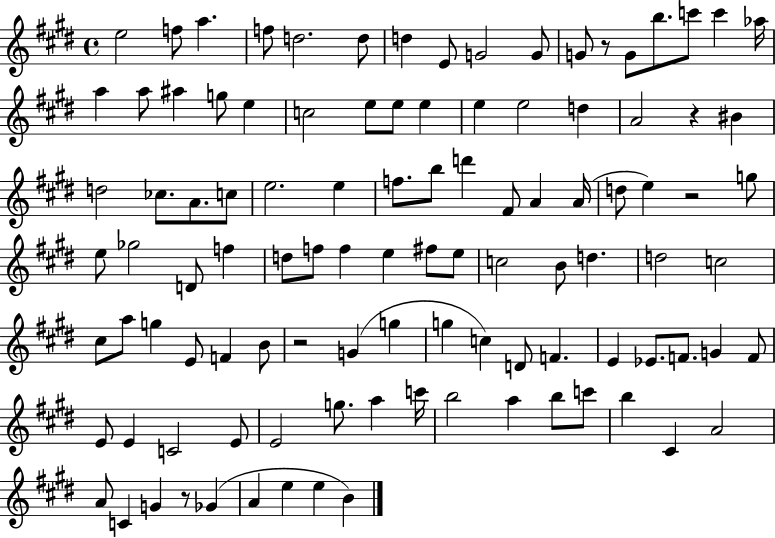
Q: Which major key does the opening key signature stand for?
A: E major